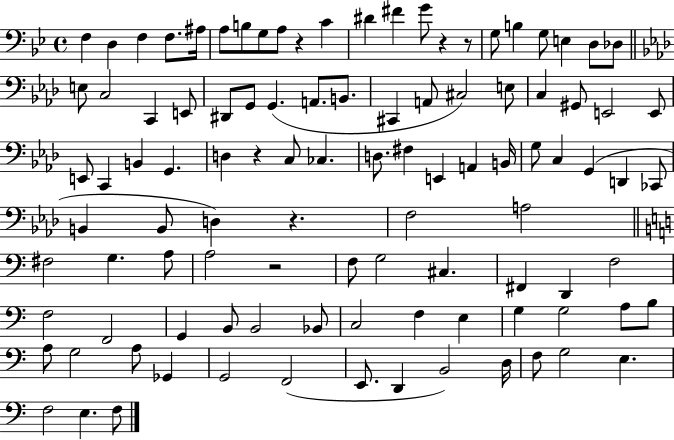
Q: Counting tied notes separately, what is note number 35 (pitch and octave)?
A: E2